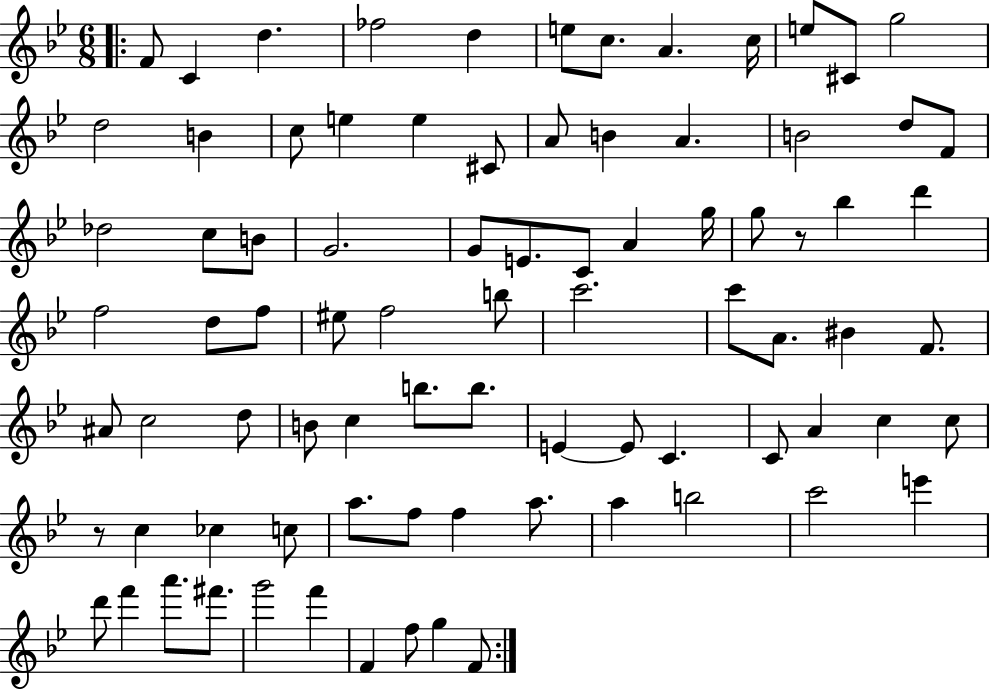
F4/e C4/q D5/q. Fb5/h D5/q E5/e C5/e. A4/q. C5/s E5/e C#4/e G5/h D5/h B4/q C5/e E5/q E5/q C#4/e A4/e B4/q A4/q. B4/h D5/e F4/e Db5/h C5/e B4/e G4/h. G4/e E4/e. C4/e A4/q G5/s G5/e R/e Bb5/q D6/q F5/h D5/e F5/e E#5/e F5/h B5/e C6/h. C6/e A4/e. B#4/q F4/e. A#4/e C5/h D5/e B4/e C5/q B5/e. B5/e. E4/q E4/e C4/q. C4/e A4/q C5/q C5/e R/e C5/q Cb5/q C5/e A5/e. F5/e F5/q A5/e. A5/q B5/h C6/h E6/q D6/e F6/q A6/e. F#6/e. G6/h F6/q F4/q F5/e G5/q F4/e